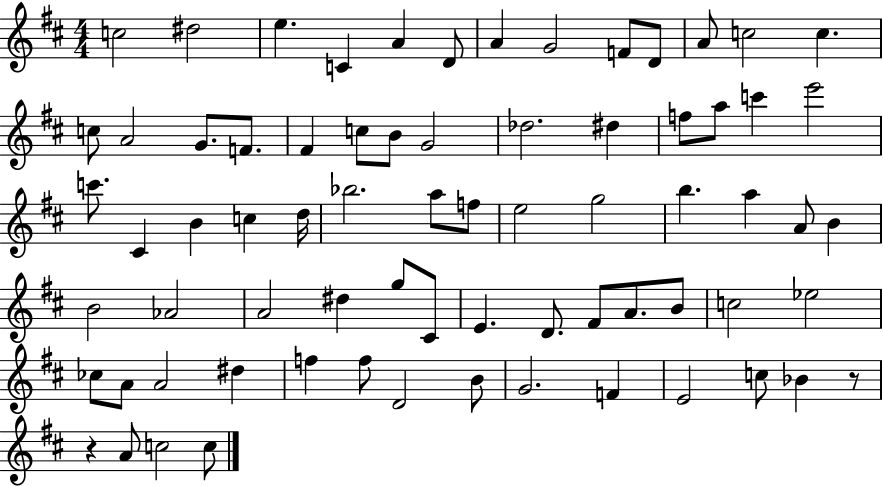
{
  \clef treble
  \numericTimeSignature
  \time 4/4
  \key d \major
  c''2 dis''2 | e''4. c'4 a'4 d'8 | a'4 g'2 f'8 d'8 | a'8 c''2 c''4. | \break c''8 a'2 g'8. f'8. | fis'4 c''8 b'8 g'2 | des''2. dis''4 | f''8 a''8 c'''4 e'''2 | \break c'''8. cis'4 b'4 c''4 d''16 | bes''2. a''8 f''8 | e''2 g''2 | b''4. a''4 a'8 b'4 | \break b'2 aes'2 | a'2 dis''4 g''8 cis'8 | e'4. d'8. fis'8 a'8. b'8 | c''2 ees''2 | \break ces''8 a'8 a'2 dis''4 | f''4 f''8 d'2 b'8 | g'2. f'4 | e'2 c''8 bes'4 r8 | \break r4 a'8 c''2 c''8 | \bar "|."
}